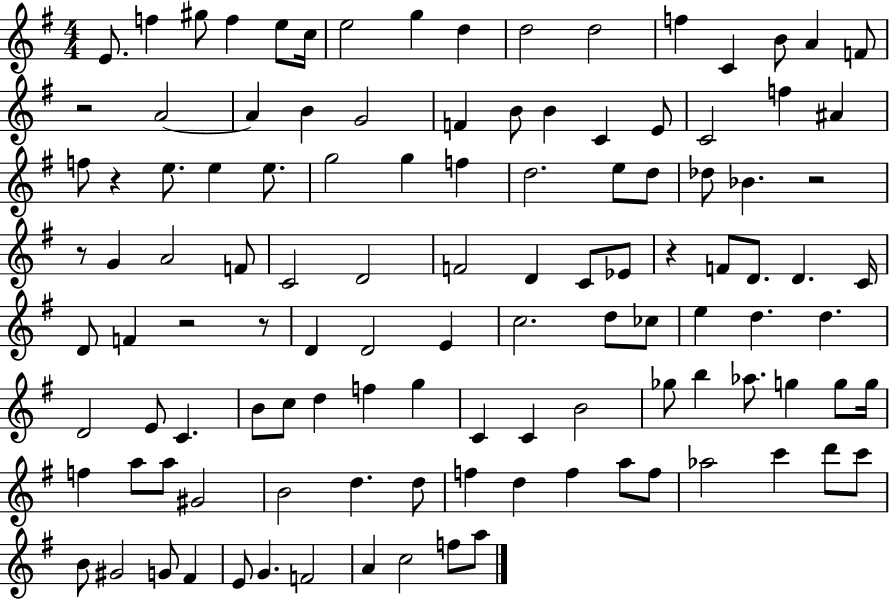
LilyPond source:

{
  \clef treble
  \numericTimeSignature
  \time 4/4
  \key g \major
  e'8. f''4 gis''8 f''4 e''8 c''16 | e''2 g''4 d''4 | d''2 d''2 | f''4 c'4 b'8 a'4 f'8 | \break r2 a'2~ | a'4 b'4 g'2 | f'4 b'8 b'4 c'4 e'8 | c'2 f''4 ais'4 | \break f''8 r4 e''8. e''4 e''8. | g''2 g''4 f''4 | d''2. e''8 d''8 | des''8 bes'4. r2 | \break r8 g'4 a'2 f'8 | c'2 d'2 | f'2 d'4 c'8 ees'8 | r4 f'8 d'8. d'4. c'16 | \break d'8 f'4 r2 r8 | d'4 d'2 e'4 | c''2. d''8 ces''8 | e''4 d''4. d''4. | \break d'2 e'8 c'4. | b'8 c''8 d''4 f''4 g''4 | c'4 c'4 b'2 | ges''8 b''4 aes''8. g''4 g''8 g''16 | \break f''4 a''8 a''8 gis'2 | b'2 d''4. d''8 | f''4 d''4 f''4 a''8 f''8 | aes''2 c'''4 d'''8 c'''8 | \break b'8 gis'2 g'8 fis'4 | e'8 g'4. f'2 | a'4 c''2 f''8 a''8 | \bar "|."
}